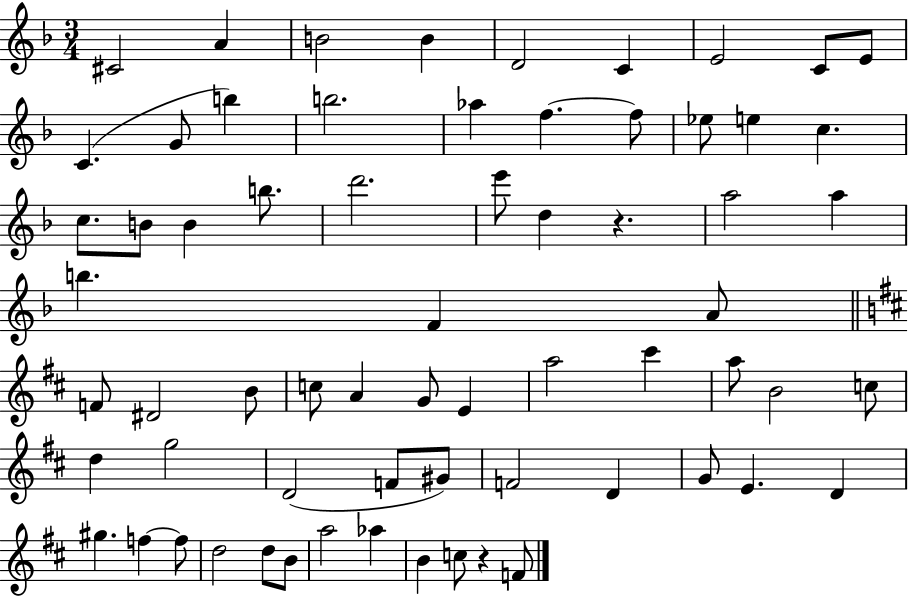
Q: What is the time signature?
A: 3/4